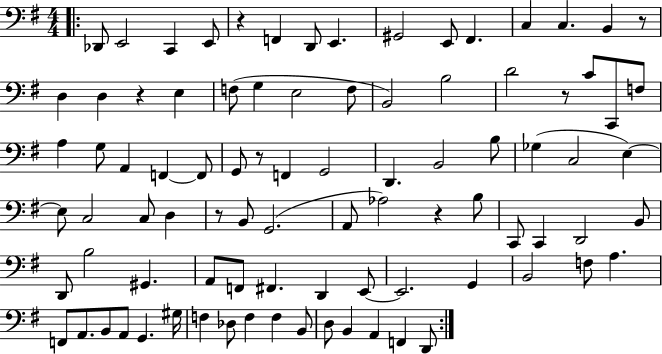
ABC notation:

X:1
T:
M:4/4
L:1/8
K:G clef=bass
|: _D,, E,,4 C,,2 E,, | z2 =F,,2 D,, E,,3 | ^G,,4 E,, F,,3 | C,2 C,3 B,,2 z |
D,2 D,2 z2 E,2 | (=F, G,2 E,4 =F, | B,,4) B,4 | D4 z C C,, =F, |
A,2 G, A,,2 =F,,2- =F,, | G,, z =F,,2 G,,4 | D,,3 B,,4 B, | (_G,2 C,4 E,2-) |
E, C,4 C, D,2 | z B,, (G,,6 | A,, _A,4) z2 B, | C,, C,,2 D,,4 B,, |
D,, B,4 ^G,,3 | A,, =F,, ^F,,3 D,,2 E,,- | E,,6 G,,2 | B,,4 =F, A,3 |
=F,, A,,3/2 B,, A,, G,,3 ^G,/2 | =F,2 _D, =F,2 =F,2 B,, | D, B,,2 A,,2 =F,,2 D,, :|